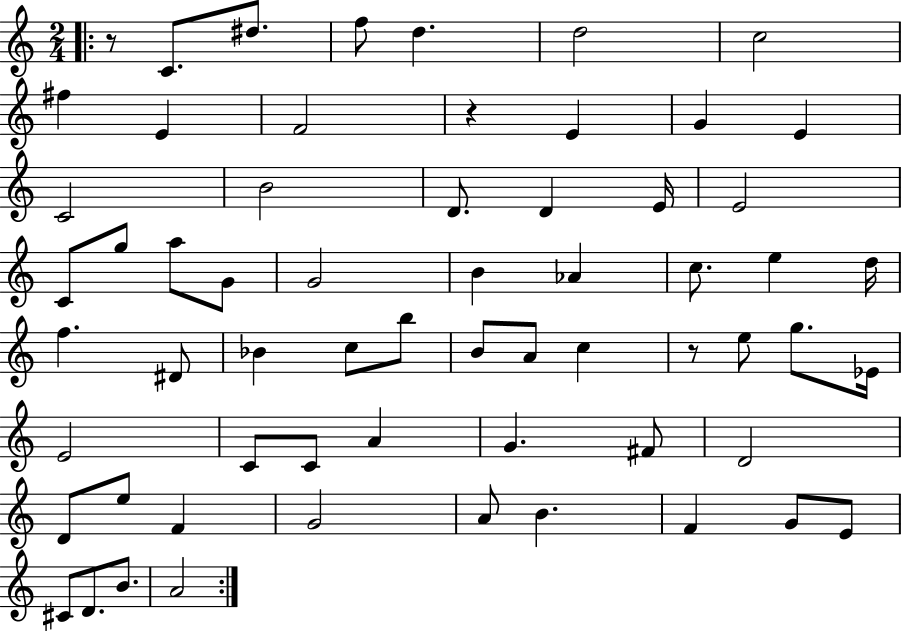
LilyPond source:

{
  \clef treble
  \numericTimeSignature
  \time 2/4
  \key c \major
  \repeat volta 2 { \bar ".|:" r8 c'8. dis''8. | f''8 d''4. | d''2 | c''2 | \break fis''4 e'4 | f'2 | r4 e'4 | g'4 e'4 | \break c'2 | b'2 | d'8. d'4 e'16 | e'2 | \break c'8 g''8 a''8 g'8 | g'2 | b'4 aes'4 | c''8. e''4 d''16 | \break f''4. dis'8 | bes'4 c''8 b''8 | b'8 a'8 c''4 | r8 e''8 g''8. ees'16 | \break e'2 | c'8 c'8 a'4 | g'4. fis'8 | d'2 | \break d'8 e''8 f'4 | g'2 | a'8 b'4. | f'4 g'8 e'8 | \break cis'8 d'8. b'8. | a'2 | }
}